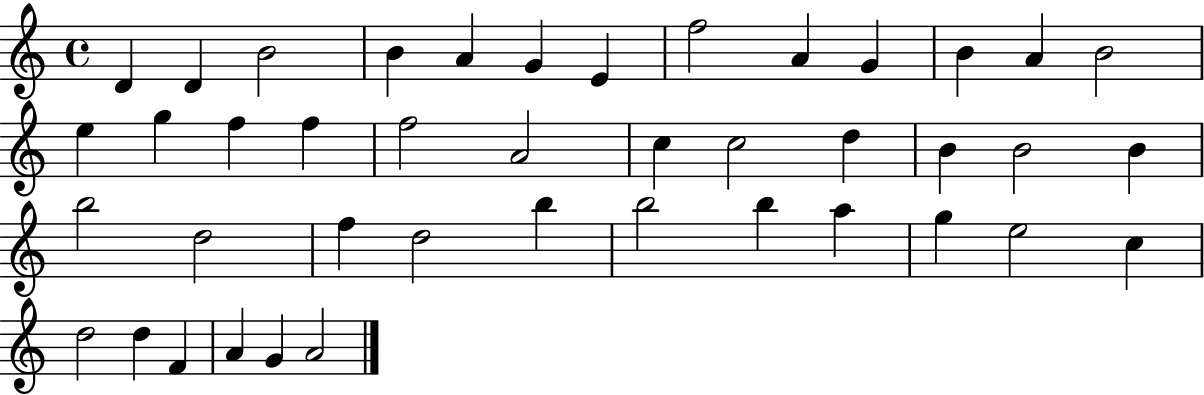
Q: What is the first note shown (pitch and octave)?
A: D4